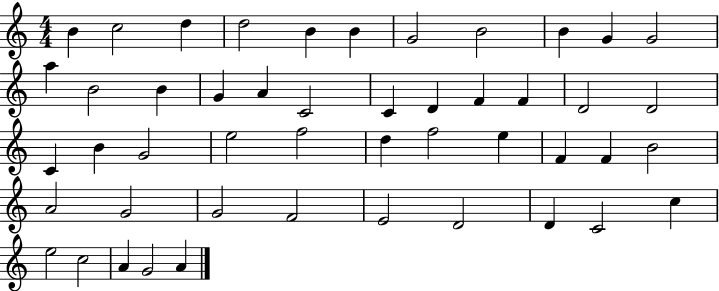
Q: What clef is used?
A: treble